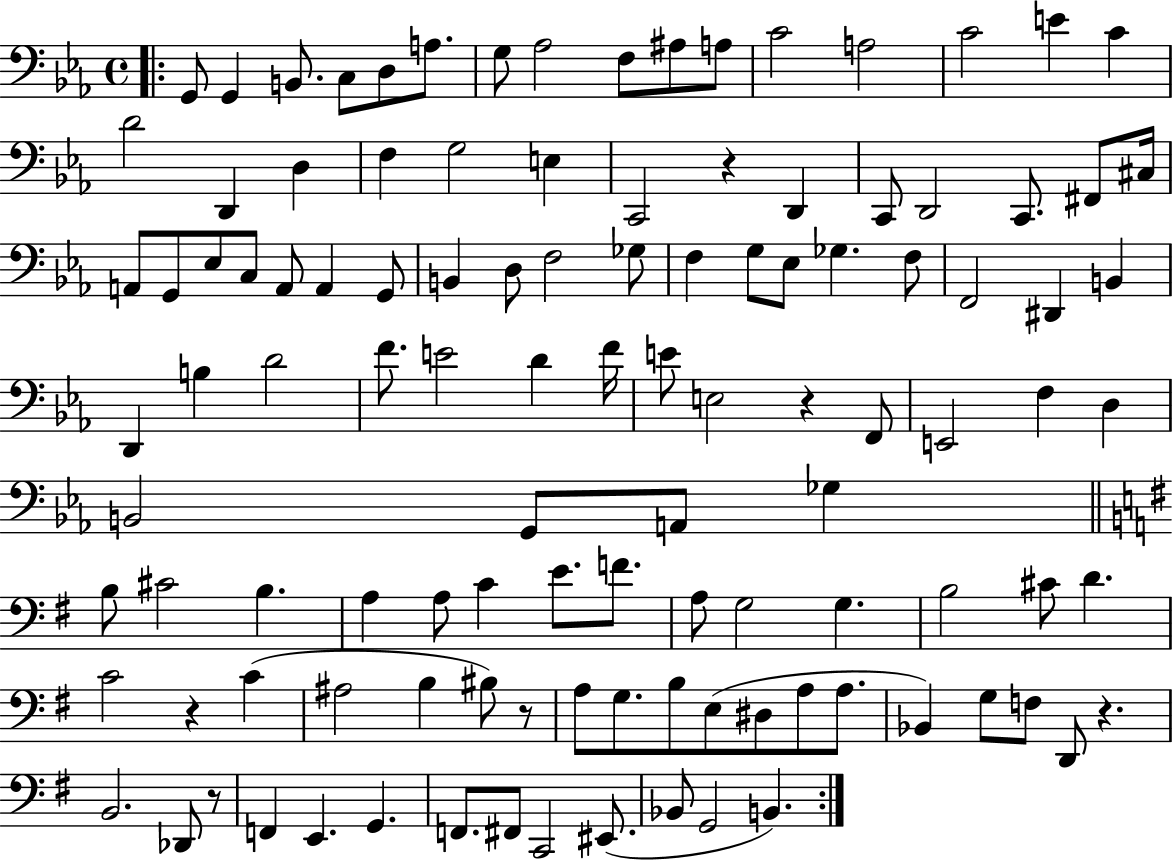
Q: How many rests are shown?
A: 6